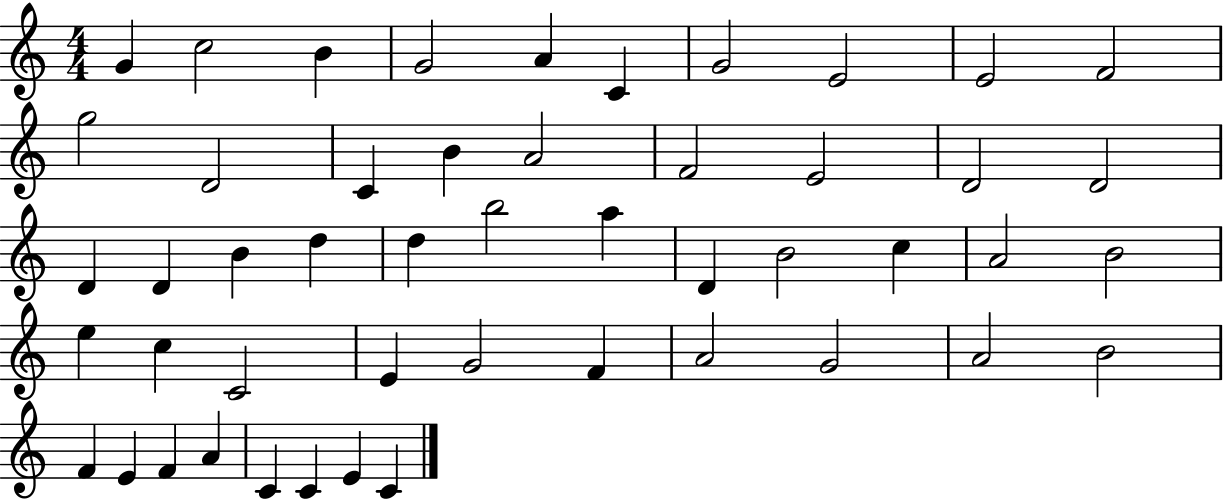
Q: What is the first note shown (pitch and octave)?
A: G4